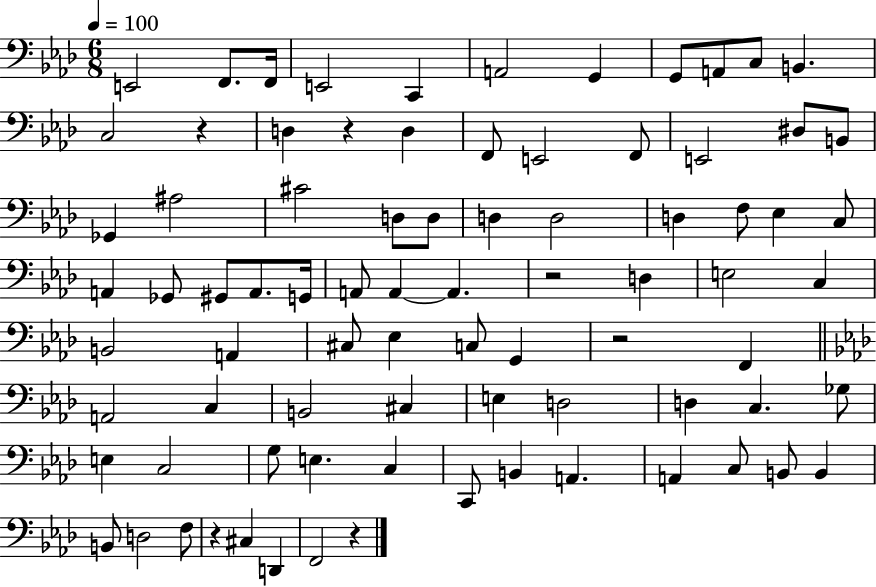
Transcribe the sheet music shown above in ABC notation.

X:1
T:
M:6/8
L:1/8
Q:1/4=100
K:Ab clef=bass
=E,,4 F,,3/2 F,,/2 | =E,,4 C,,2 | =A,,4 G,,2 | G,, =A,, C, =B,,3 |
C,4 z2 | =D,2 z2 =D,2 | F,, =E,,4 F,, | =E,,4 ^D, =B,, |
_G,,2 ^A,4 | ^C4 =D, =D, | =D,2 =D,4 | =D,2 F, E,2 C, |
=A,,2 _G,, ^G,, =A,,3/2 =G,,/2 | =A,, =A,,2- =A,,3 | z4 =D,2 | =E,4 C,2 |
=B,,4 =A,,2 | ^C, E,2 =C, G,,2 | z4 F,,2 ||
K:Ab clef=bass
=A,,4 C,2 | =B,,4 ^C,2 | =E,2 =D,4 | =D,2 C,3 _G, |
=E,2 C,4 | G, =E,3 C,2 | C,, =B,,2 =A,,3 | =A,,2 C, =B,, =B,,2 |
=B,, =D,4 F, | z2 ^C,2 =D,,2 | F,,4 z2 |]